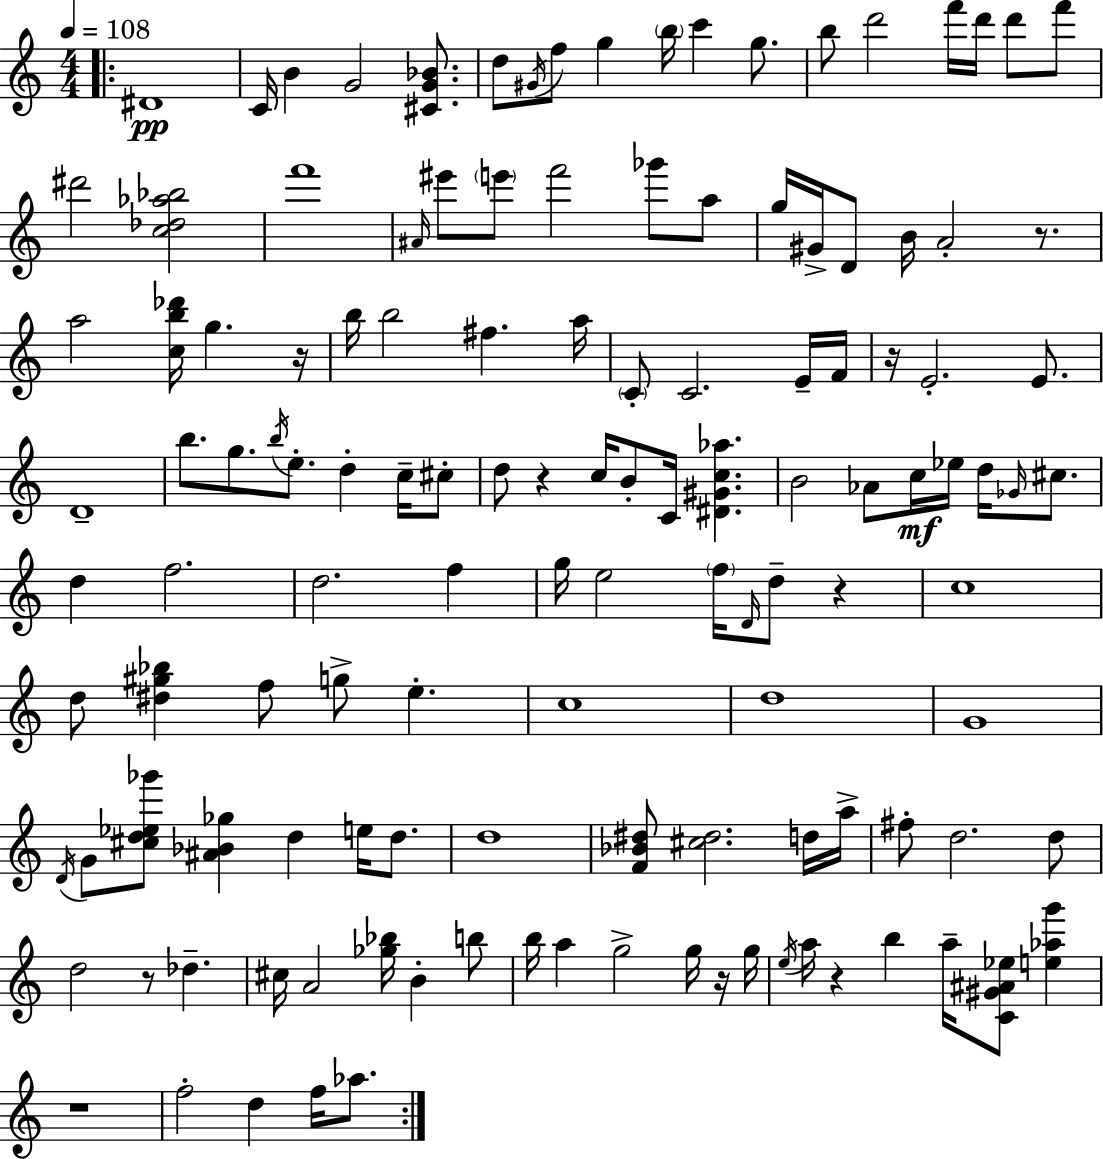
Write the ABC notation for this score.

X:1
T:
M:4/4
L:1/8
Q:1/4=108
K:C
|: !pp!^D8 | C/2 B2 G4 [^CG_B]3/2 | d {/^G/2} f =g2 b/2 c'2 =g3/2 | b d'4 f'/2 d'/2 d' f' |
^d'4 [c_d_a_b]4 | f'8 | {^A/2} ^e' =e' f'4 _g' =a | g/2 !accent!^G/2 D B/2 .A4 z3/2 |
a4 [cb_d']/2 g3 z/2 | b/2 b4 ^f3 a/2 | .C C6 !tenuto!E/2 F/2 | z/2 .E6 E3/2 |
!tenuto!D8 | b3/2 g3/2 {/b/2} .e3/2 .d2 !tenuto!c/2 .^c | d z2 c/2 .B C/2 [^D^Gc_a]3 | B4 _A !mf!c/2 _e/2 d/2 {_G/2} ^c3/2 |
d2 f6 | d6 f2 | g/2 e4 f/2 {D/2} !tenuto!d z2 | c8 |
d [^d^g_b]2 f !accent!=g .e3 | c8 | d8 | G8 |
{/D/2} G [^cd_e_g'] [^A_B_g]2 d2 =e/2 d3/2 | d8 | [F_B^d] [^c^d]6 =d/2 !accent!a/2 | .^f d6 d |
d4 z !tenuto!_d3 | ^c/2 A4 [_g_b]/2 .=B2 =b | b/2 a2 !accent!g4 g/2 z/2 g/2 | {/e/2} a/2 z2 b2 !tenuto!a/2 [C^G^A_e] [=e_a=g']2 |
z8 | .f4 d2 f/2 _a3/2 :|